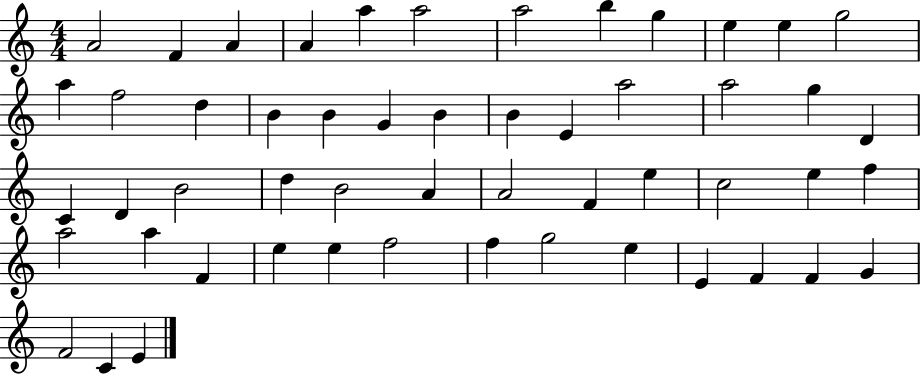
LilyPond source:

{
  \clef treble
  \numericTimeSignature
  \time 4/4
  \key c \major
  a'2 f'4 a'4 | a'4 a''4 a''2 | a''2 b''4 g''4 | e''4 e''4 g''2 | \break a''4 f''2 d''4 | b'4 b'4 g'4 b'4 | b'4 e'4 a''2 | a''2 g''4 d'4 | \break c'4 d'4 b'2 | d''4 b'2 a'4 | a'2 f'4 e''4 | c''2 e''4 f''4 | \break a''2 a''4 f'4 | e''4 e''4 f''2 | f''4 g''2 e''4 | e'4 f'4 f'4 g'4 | \break f'2 c'4 e'4 | \bar "|."
}